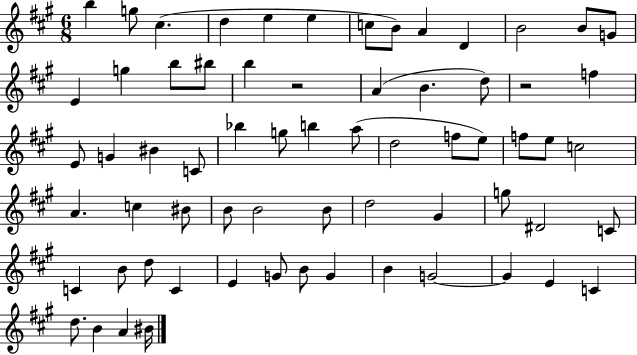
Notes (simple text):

B5/q G5/e C#5/q. D5/q E5/q E5/q C5/e B4/e A4/q D4/q B4/h B4/e G4/e E4/q G5/q B5/e B#5/e B5/q R/h A4/q B4/q. D5/e R/h F5/q E4/e G4/q B#4/q C4/e Bb5/q G5/e B5/q A5/e D5/h F5/e E5/e F5/e E5/e C5/h A4/q. C5/q B#4/e B4/e B4/h B4/e D5/h G#4/q G5/e D#4/h C4/e C4/q B4/e D5/e C4/q E4/q G4/e B4/e G4/q B4/q G4/h G4/q E4/q C4/q D5/e. B4/q A4/q B#4/s